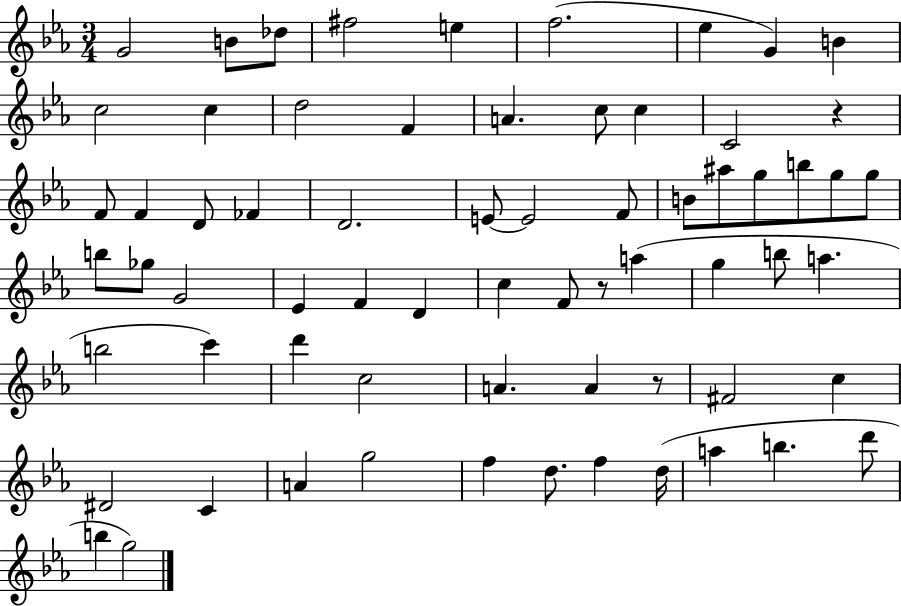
{
  \clef treble
  \numericTimeSignature
  \time 3/4
  \key ees \major
  g'2 b'8 des''8 | fis''2 e''4 | f''2.( | ees''4 g'4) b'4 | \break c''2 c''4 | d''2 f'4 | a'4. c''8 c''4 | c'2 r4 | \break f'8 f'4 d'8 fes'4 | d'2. | e'8~ e'2 f'8 | b'8 ais''8 g''8 b''8 g''8 g''8 | \break b''8 ges''8 g'2 | ees'4 f'4 d'4 | c''4 f'8 r8 a''4( | g''4 b''8 a''4. | \break b''2 c'''4) | d'''4 c''2 | a'4. a'4 r8 | fis'2 c''4 | \break dis'2 c'4 | a'4 g''2 | f''4 d''8. f''4 d''16( | a''4 b''4. d'''8 | \break b''4 g''2) | \bar "|."
}